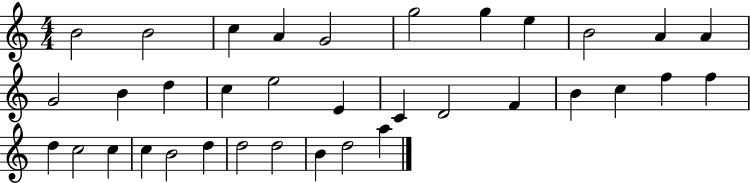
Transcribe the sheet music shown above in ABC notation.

X:1
T:
M:4/4
L:1/8
K:C
B4 B4 | c2 A2 G4 | g4 g2 e2 | B4 A2 A2 |
G4 B2 d2 | c2 e4 E2 | C2 D4 F2 | B2 c2 f2 f2 |
d2 c4 c2 | c2 B4 d2 | d4 d4 | B2 d4 a2 |]